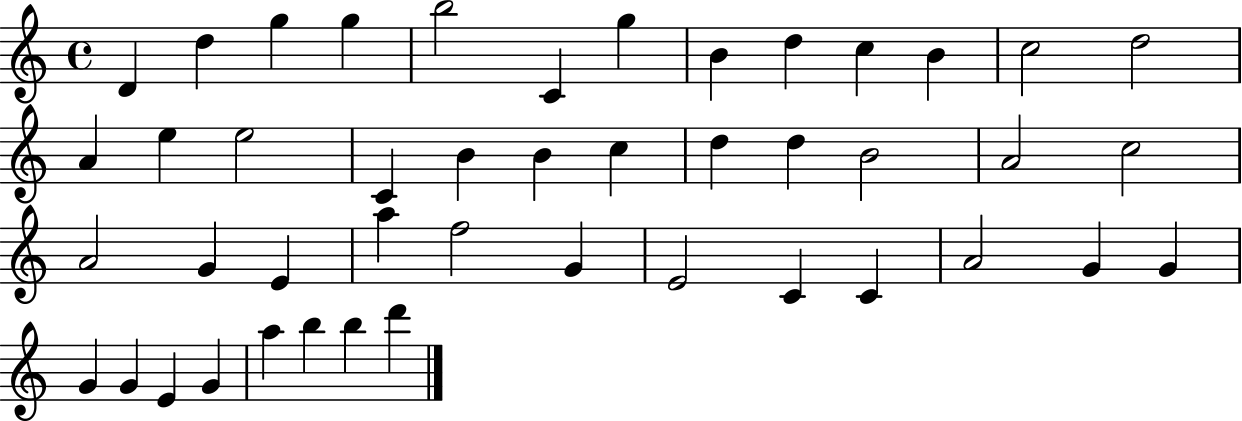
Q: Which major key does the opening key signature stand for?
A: C major